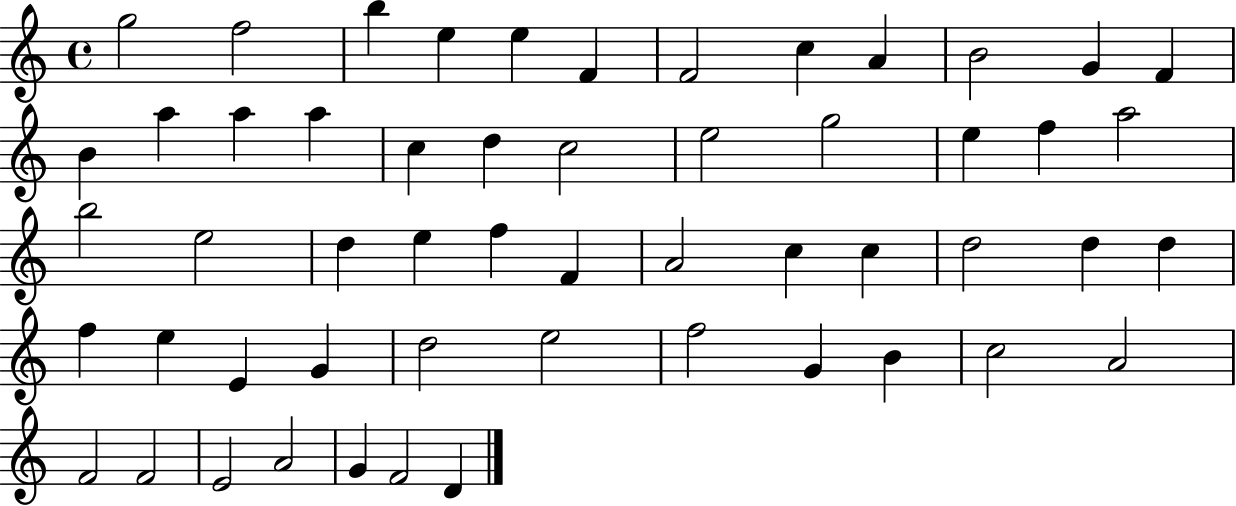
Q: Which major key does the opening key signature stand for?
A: C major